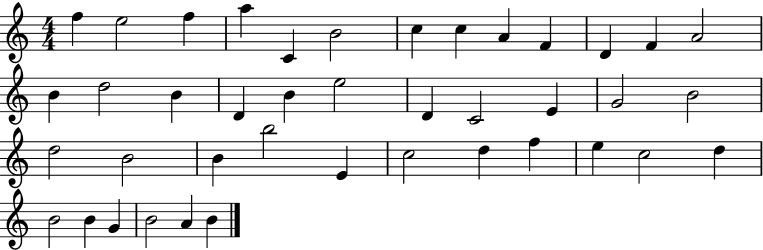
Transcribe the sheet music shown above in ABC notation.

X:1
T:
M:4/4
L:1/8
K:C
f2 e4 f2 | a2 C2 B4 | c2 c2 A2 F2 | D2 F2 A4 |
B2 d4 B2 | D2 B2 e4 | D2 C4 E2 | G4 B4 |
d4 B4 | B2 b4 E2 | c4 d2 f2 | e2 c4 d2 |
B4 B2 G2 | B4 A2 B2 |]